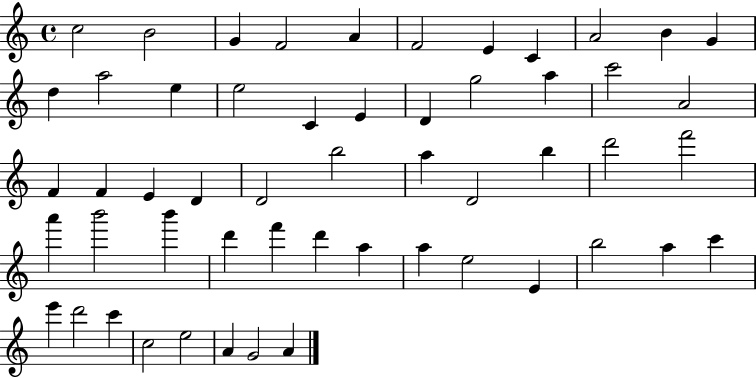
X:1
T:
M:C
L:1/8
K:C
c4 B4 | G2 F4 A2 | F4 E2 C2 | A4 B2 G2 |
d2 a4 e2 | e4 C2 E2 | D2 g4 a2 | c'4 A4 |
F2 F2 E2 D2 | D4 b4 | a2 D4 b2 | d'4 f'4 |
a'2 b'4 b'2 | d'2 f'2 d'2 a2 | a2 e4 E2 | b4 a2 c'2 |
e'2 d'4 c'2 | c4 e4 | A2 G4 A2 |]